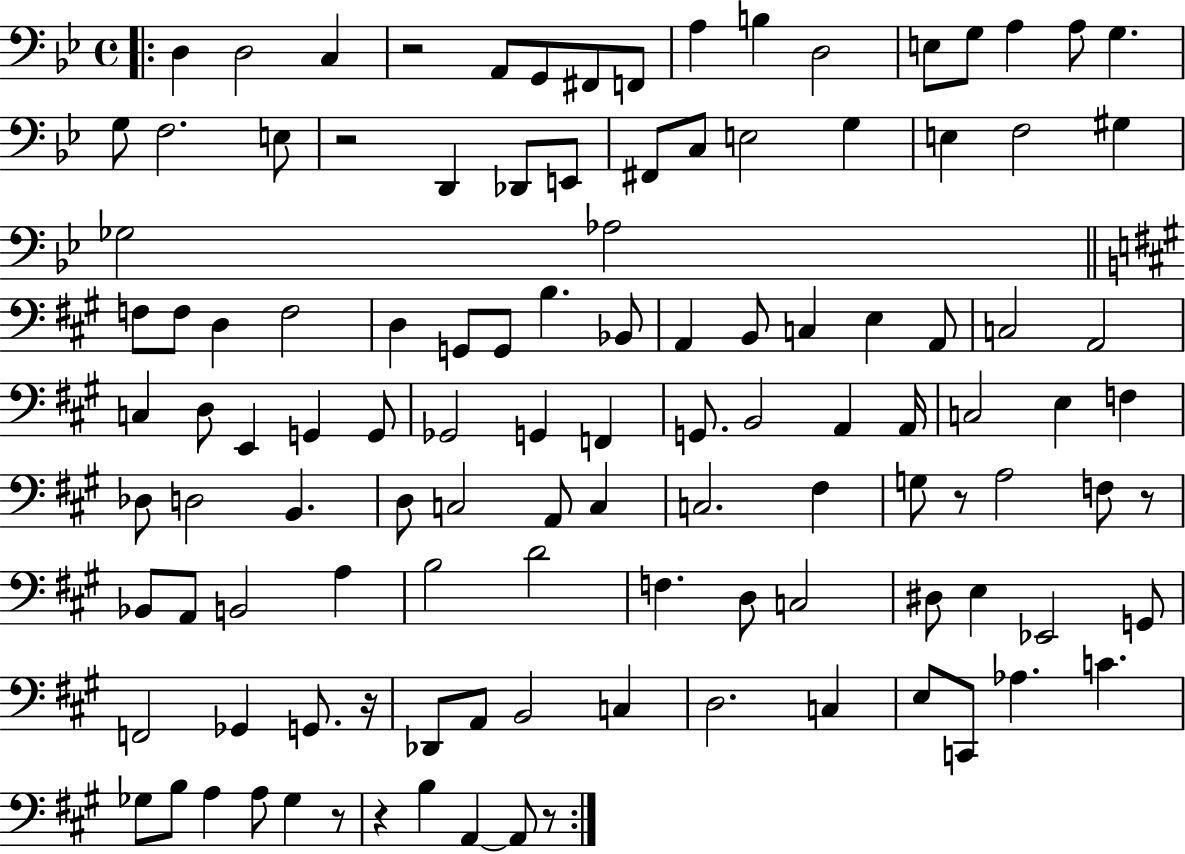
X:1
T:
M:C
L:1/8
K:Bb clef=bass
|: D,2 D,4 C,2 | z4 A,, G,, ^F,, =F,, | A,2 =B,2 D,4 | =E, G, A,2 A, G,3 |
G, F,6 =E, | z4 D,,2 _D,, =E,, | ^F,, C, =E,4 G,2 | =E,2 F,4 ^G,2 |
_G,4 _A,4 ||
K:A clef=bass
=F, =F, D,2 =F,4 | D,2 =G,, =G,, B,3 _B,, | A,,2 B,, =C,2 E,2 A,, | =C,4 A,,4 |
=C,2 D, E,,2 =G,,2 =G,, | _G,,4 =G,,2 =F,,2 | =G,,3/2 B,,4 A,,2 A,,/2 | =C,4 E,2 =F,2 |
_D, =D,4 B,,3 | D, =C,4 A,, =C,2 | =C,6 F,2 | =G, z A,4 =F, z |
_B,, A,, =B,,4 A,2 | B,4 D4 | =F,3 D, =C,4 | ^D, E,2 _E,,4 =G,, |
=F,,4 _G,,2 =G,,3/2 z/2 | _D,, A,, B,,4 =C,2 | D,6 =C,2 | E, =C,, _A,3 =C3 |
_G, B, A,2 A, _G,2 z | z2 B,2 A,,2- A,, z :|